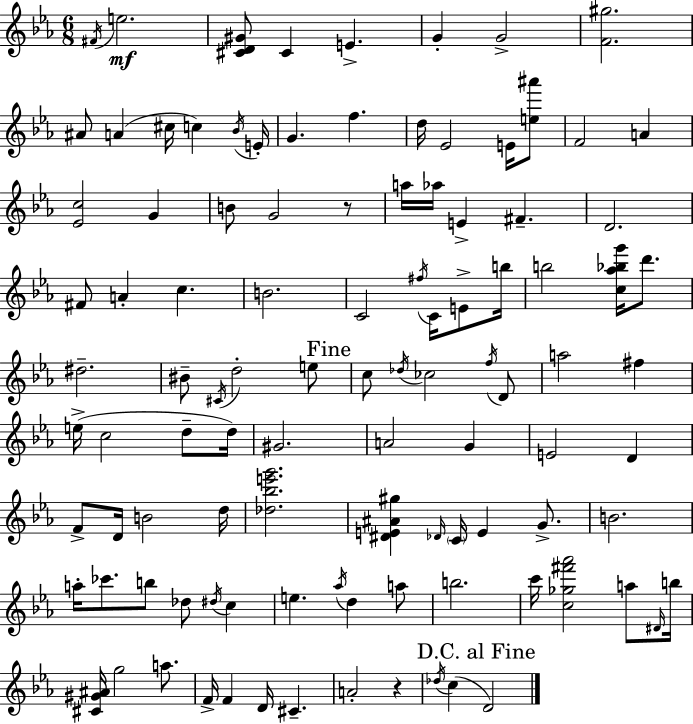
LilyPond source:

{
  \clef treble
  \numericTimeSignature
  \time 6/8
  \key ees \major
  \acciaccatura { fis'16 }\mf e''2. | <cis' d' gis'>8 cis'4 e'4.-> | g'4-. g'2-> | <f' gis''>2. | \break ais'8 a'4( cis''16 c''4) \acciaccatura { bes'16 } e'16-. | g'4. f''4. | d''16 ees'2 e'16 <e'' ais'''>8 | f'2 a'4 | \break <ees' c''>2 g'4 | b'8 g'2 r8 | a''16 aes''16 e'4-> fis'4.-- | d'2. | \break fis'8 a'4-. c''4. | b'2. | c'2 \acciaccatura { fis''16 } c'16 e'8-> b''16 | b''2 <c'' aes'' bes'' g'''>16 d'''8. | \break dis''2.-- | bis'8-- \acciaccatura { cis'16 } d''2-. e''8 | \once \override Score.RehearsalMark.break-visibility = #begin-of-line-invisible \once \override Score.RehearsalMark.self-alignment-X = #RIGHT \mark "Fine" c''8 \acciaccatura { des''16 } ces''2 \acciaccatura { f''16 } d'8 | a''2 fis''4 | \break e''16->( c''2 d''8-- d''16) | gis'2. | a'2 g'4 | e'2 d'4 | \break f'8-> d'16 b'2 d''16 | <des'' bes'' e''' g'''>2. | <dis' e' ais' gis''>4 \grace { des'16 } \parenthesize c'16 e'4 g'8.-> | b'2. | \break a''16-. ces'''8. b''8 des''8 \acciaccatura { dis''16 } c''4 | e''4. \acciaccatura { aes''16 } d''4 a''8 | b''2. | c'''16 <c'' ges'' fis''' aes'''>2 a''8 \grace { dis'16 } b''16 | \break <cis' gis' ais'>16 g''2 a''8. | f'16-> f'4 d'16 cis'4.-- | a'2-. r4 | \acciaccatura { des''16 }( c''4 d'2) | \break \once \override Score.RehearsalMark.break-visibility = #begin-of-line-invisible \once \override Score.RehearsalMark.self-alignment-X = #RIGHT \mark "D.C. al Fine" \bar "|."
}